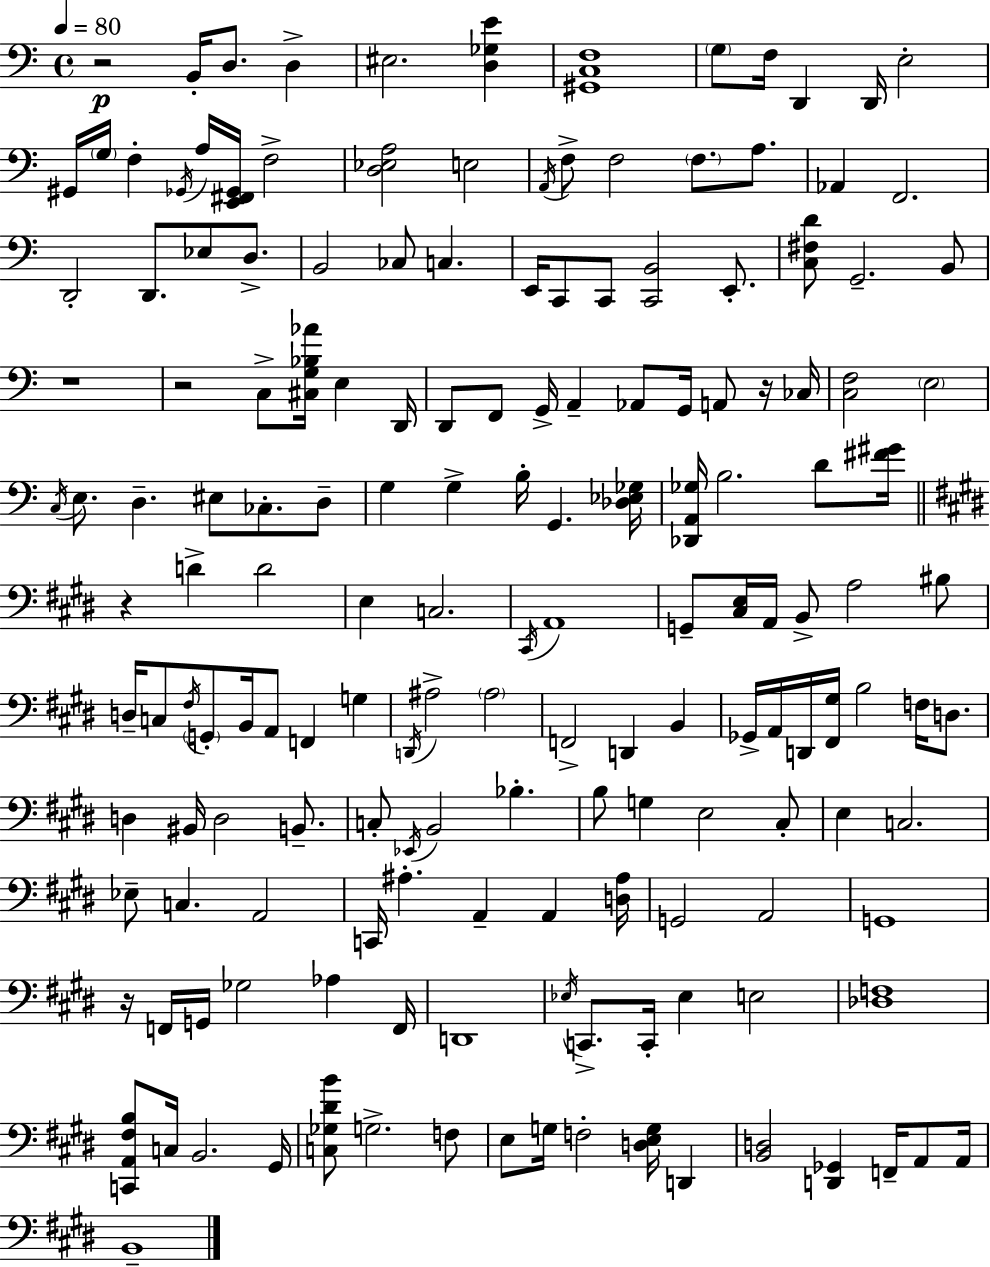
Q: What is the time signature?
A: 4/4